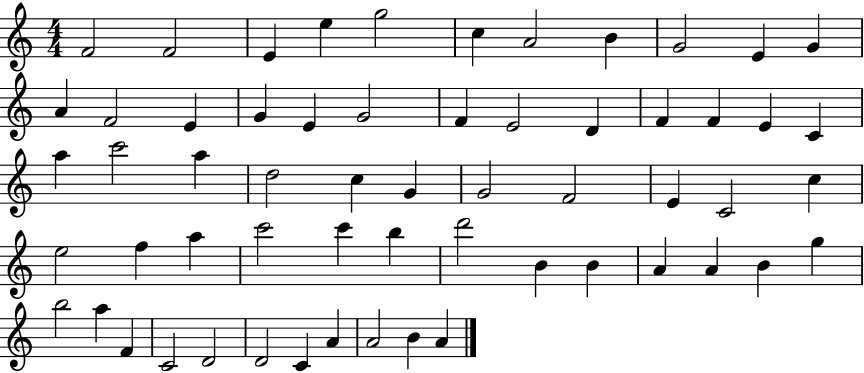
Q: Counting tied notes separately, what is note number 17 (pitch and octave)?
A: G4